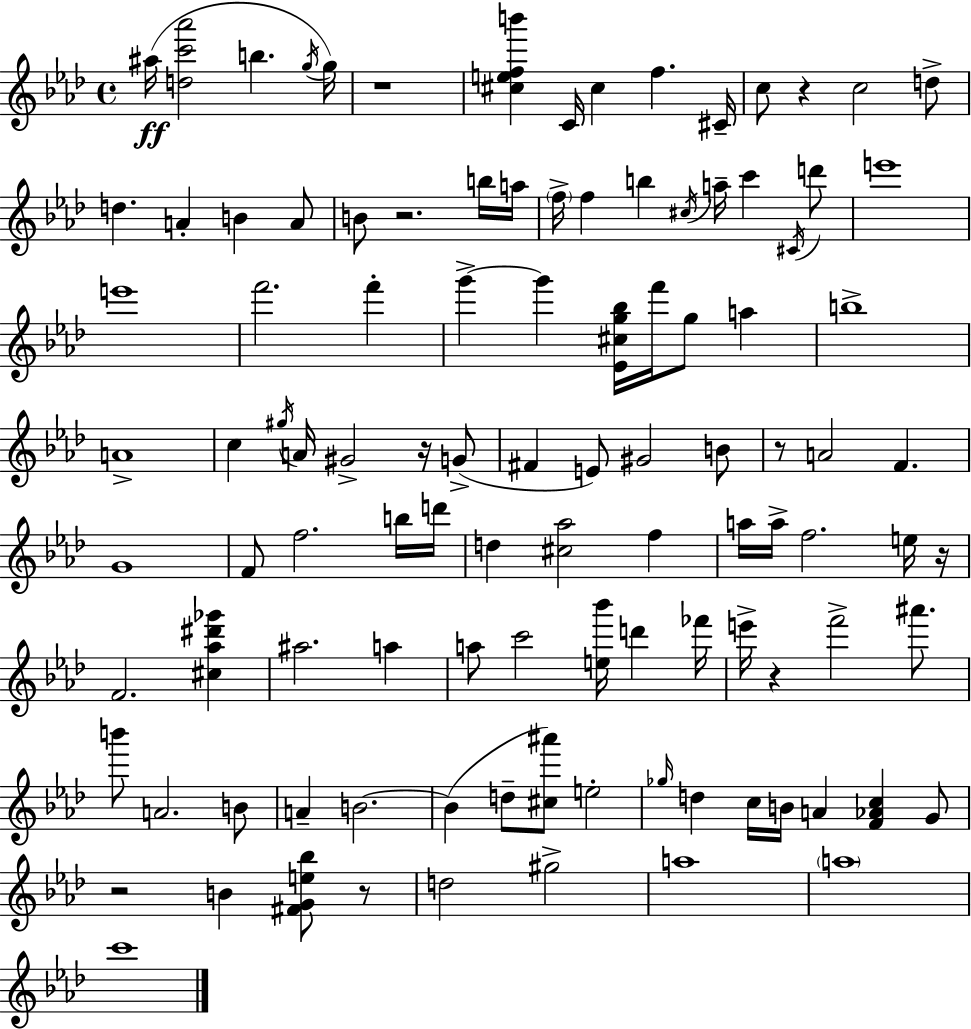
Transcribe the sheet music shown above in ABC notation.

X:1
T:
M:C
L:1/8
K:Ab
(!ff!^a/2 [=dc'_a']4 =b3 {/g/2} g/2) | z8 | [^c=ef=b']2 =C/2 ^c2 f3 !tenuto!^C/2 | c z2 c4 !accent!=d |
=d3 .=A2 =B2 =A | =B z6 =b/2 =a/2 | !accent!f/2 f2 =b2 {/^c/2} !tenuto!=a/2 =c'2 {/^C/2} =d' | =e'8 |
=e'8 | f'6 .f'2 | !accent!g'2- g'2 [E^cgb]/2 f'/2 g =a2 | !accent!=b8 |
!accent!=A8 | c2 {/^g/2} =A/2 !accent!^G4 z/2 (!accent!=G | ^F2 =E) ^G4 =B | z =A4 F3 |
G8 | F f6 =b/2 =d'/2 | =d2 [^ca]4 f2 | =a/2 !accent!=a/2 f6 =e/2 z/2 |
F6 [^ca^d'_g']2 | ^a6 =a2 | =a c'4 [=eb']/2 =d'2 _f'/2 | !accent!=e'/2 z2 !accent!f'4 ^a'3/2 |
=b' =A6 =B | !tenuto!=A2 =B6- | (=B2 !tenuto!=d [^c^a']) .=e4 | {_g/2} =d2 c/2 =B/2 =A2 [F_Ac]2 =G |
z4 =B2 [^FG=e_b] z | =d4 !accent!^g4 | =a8 | =a8 |
c'8 |]